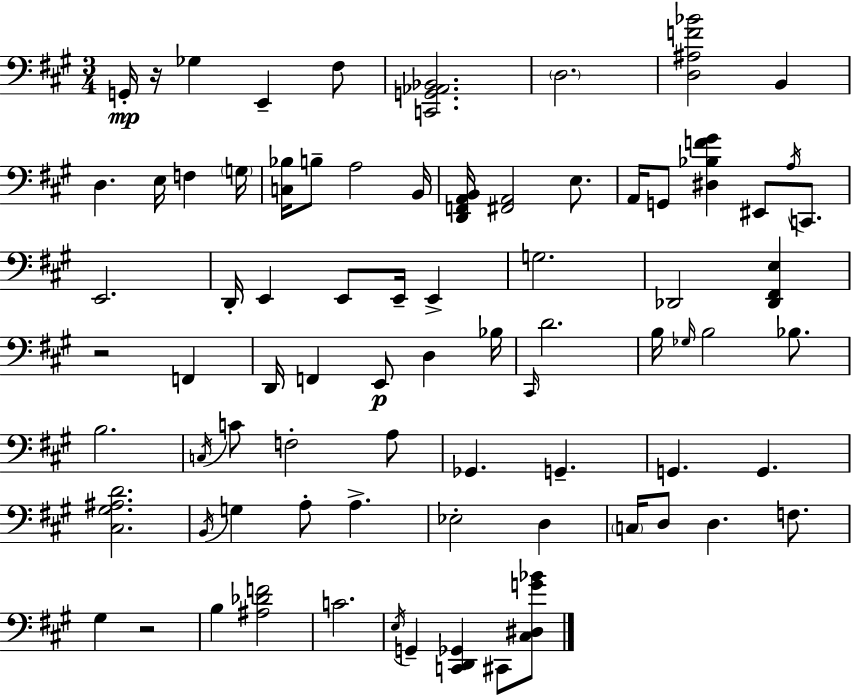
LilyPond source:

{
  \clef bass
  \numericTimeSignature
  \time 3/4
  \key a \major
  g,16-.\mp r16 ges4 e,4-- fis8 | <c, g, aes, bes,>2. | \parenthesize d2. | <d ais f' bes'>2 b,4 | \break d4. e16 f4 \parenthesize g16 | <c bes>16 b8-- a2 b,16 | <d, f, a, b,>16 <fis, a,>2 e8. | a,16 g,8 <dis bes f' gis'>4 eis,8 \acciaccatura { a16 } c,8. | \break e,2. | d,16-. e,4 e,8 e,16-- e,4-> | g2. | des,2 <des, fis, e>4 | \break r2 f,4 | d,16 f,4 e,8\p d4 bes16 | \grace { cis,16 } d'2. | b16 \grace { ges16 } b2 bes8. | \break b2. | \acciaccatura { c16 } c'8 f2-. a8 | ges,4. g,4.-- | g,4. g,4. | \break <cis gis ais d'>2. | \acciaccatura { b,16 } g4 a8-. a4.-> | ees2-. d4 | \parenthesize c16 d8 d4. f8. | \break gis4 r2 | b4 <ais des' f'>2 | c'2. | \acciaccatura { e16 } g,4-- <c, d, ges,>4 cis,8 <cis dis g' bes'>8 | \break \bar "|."
}